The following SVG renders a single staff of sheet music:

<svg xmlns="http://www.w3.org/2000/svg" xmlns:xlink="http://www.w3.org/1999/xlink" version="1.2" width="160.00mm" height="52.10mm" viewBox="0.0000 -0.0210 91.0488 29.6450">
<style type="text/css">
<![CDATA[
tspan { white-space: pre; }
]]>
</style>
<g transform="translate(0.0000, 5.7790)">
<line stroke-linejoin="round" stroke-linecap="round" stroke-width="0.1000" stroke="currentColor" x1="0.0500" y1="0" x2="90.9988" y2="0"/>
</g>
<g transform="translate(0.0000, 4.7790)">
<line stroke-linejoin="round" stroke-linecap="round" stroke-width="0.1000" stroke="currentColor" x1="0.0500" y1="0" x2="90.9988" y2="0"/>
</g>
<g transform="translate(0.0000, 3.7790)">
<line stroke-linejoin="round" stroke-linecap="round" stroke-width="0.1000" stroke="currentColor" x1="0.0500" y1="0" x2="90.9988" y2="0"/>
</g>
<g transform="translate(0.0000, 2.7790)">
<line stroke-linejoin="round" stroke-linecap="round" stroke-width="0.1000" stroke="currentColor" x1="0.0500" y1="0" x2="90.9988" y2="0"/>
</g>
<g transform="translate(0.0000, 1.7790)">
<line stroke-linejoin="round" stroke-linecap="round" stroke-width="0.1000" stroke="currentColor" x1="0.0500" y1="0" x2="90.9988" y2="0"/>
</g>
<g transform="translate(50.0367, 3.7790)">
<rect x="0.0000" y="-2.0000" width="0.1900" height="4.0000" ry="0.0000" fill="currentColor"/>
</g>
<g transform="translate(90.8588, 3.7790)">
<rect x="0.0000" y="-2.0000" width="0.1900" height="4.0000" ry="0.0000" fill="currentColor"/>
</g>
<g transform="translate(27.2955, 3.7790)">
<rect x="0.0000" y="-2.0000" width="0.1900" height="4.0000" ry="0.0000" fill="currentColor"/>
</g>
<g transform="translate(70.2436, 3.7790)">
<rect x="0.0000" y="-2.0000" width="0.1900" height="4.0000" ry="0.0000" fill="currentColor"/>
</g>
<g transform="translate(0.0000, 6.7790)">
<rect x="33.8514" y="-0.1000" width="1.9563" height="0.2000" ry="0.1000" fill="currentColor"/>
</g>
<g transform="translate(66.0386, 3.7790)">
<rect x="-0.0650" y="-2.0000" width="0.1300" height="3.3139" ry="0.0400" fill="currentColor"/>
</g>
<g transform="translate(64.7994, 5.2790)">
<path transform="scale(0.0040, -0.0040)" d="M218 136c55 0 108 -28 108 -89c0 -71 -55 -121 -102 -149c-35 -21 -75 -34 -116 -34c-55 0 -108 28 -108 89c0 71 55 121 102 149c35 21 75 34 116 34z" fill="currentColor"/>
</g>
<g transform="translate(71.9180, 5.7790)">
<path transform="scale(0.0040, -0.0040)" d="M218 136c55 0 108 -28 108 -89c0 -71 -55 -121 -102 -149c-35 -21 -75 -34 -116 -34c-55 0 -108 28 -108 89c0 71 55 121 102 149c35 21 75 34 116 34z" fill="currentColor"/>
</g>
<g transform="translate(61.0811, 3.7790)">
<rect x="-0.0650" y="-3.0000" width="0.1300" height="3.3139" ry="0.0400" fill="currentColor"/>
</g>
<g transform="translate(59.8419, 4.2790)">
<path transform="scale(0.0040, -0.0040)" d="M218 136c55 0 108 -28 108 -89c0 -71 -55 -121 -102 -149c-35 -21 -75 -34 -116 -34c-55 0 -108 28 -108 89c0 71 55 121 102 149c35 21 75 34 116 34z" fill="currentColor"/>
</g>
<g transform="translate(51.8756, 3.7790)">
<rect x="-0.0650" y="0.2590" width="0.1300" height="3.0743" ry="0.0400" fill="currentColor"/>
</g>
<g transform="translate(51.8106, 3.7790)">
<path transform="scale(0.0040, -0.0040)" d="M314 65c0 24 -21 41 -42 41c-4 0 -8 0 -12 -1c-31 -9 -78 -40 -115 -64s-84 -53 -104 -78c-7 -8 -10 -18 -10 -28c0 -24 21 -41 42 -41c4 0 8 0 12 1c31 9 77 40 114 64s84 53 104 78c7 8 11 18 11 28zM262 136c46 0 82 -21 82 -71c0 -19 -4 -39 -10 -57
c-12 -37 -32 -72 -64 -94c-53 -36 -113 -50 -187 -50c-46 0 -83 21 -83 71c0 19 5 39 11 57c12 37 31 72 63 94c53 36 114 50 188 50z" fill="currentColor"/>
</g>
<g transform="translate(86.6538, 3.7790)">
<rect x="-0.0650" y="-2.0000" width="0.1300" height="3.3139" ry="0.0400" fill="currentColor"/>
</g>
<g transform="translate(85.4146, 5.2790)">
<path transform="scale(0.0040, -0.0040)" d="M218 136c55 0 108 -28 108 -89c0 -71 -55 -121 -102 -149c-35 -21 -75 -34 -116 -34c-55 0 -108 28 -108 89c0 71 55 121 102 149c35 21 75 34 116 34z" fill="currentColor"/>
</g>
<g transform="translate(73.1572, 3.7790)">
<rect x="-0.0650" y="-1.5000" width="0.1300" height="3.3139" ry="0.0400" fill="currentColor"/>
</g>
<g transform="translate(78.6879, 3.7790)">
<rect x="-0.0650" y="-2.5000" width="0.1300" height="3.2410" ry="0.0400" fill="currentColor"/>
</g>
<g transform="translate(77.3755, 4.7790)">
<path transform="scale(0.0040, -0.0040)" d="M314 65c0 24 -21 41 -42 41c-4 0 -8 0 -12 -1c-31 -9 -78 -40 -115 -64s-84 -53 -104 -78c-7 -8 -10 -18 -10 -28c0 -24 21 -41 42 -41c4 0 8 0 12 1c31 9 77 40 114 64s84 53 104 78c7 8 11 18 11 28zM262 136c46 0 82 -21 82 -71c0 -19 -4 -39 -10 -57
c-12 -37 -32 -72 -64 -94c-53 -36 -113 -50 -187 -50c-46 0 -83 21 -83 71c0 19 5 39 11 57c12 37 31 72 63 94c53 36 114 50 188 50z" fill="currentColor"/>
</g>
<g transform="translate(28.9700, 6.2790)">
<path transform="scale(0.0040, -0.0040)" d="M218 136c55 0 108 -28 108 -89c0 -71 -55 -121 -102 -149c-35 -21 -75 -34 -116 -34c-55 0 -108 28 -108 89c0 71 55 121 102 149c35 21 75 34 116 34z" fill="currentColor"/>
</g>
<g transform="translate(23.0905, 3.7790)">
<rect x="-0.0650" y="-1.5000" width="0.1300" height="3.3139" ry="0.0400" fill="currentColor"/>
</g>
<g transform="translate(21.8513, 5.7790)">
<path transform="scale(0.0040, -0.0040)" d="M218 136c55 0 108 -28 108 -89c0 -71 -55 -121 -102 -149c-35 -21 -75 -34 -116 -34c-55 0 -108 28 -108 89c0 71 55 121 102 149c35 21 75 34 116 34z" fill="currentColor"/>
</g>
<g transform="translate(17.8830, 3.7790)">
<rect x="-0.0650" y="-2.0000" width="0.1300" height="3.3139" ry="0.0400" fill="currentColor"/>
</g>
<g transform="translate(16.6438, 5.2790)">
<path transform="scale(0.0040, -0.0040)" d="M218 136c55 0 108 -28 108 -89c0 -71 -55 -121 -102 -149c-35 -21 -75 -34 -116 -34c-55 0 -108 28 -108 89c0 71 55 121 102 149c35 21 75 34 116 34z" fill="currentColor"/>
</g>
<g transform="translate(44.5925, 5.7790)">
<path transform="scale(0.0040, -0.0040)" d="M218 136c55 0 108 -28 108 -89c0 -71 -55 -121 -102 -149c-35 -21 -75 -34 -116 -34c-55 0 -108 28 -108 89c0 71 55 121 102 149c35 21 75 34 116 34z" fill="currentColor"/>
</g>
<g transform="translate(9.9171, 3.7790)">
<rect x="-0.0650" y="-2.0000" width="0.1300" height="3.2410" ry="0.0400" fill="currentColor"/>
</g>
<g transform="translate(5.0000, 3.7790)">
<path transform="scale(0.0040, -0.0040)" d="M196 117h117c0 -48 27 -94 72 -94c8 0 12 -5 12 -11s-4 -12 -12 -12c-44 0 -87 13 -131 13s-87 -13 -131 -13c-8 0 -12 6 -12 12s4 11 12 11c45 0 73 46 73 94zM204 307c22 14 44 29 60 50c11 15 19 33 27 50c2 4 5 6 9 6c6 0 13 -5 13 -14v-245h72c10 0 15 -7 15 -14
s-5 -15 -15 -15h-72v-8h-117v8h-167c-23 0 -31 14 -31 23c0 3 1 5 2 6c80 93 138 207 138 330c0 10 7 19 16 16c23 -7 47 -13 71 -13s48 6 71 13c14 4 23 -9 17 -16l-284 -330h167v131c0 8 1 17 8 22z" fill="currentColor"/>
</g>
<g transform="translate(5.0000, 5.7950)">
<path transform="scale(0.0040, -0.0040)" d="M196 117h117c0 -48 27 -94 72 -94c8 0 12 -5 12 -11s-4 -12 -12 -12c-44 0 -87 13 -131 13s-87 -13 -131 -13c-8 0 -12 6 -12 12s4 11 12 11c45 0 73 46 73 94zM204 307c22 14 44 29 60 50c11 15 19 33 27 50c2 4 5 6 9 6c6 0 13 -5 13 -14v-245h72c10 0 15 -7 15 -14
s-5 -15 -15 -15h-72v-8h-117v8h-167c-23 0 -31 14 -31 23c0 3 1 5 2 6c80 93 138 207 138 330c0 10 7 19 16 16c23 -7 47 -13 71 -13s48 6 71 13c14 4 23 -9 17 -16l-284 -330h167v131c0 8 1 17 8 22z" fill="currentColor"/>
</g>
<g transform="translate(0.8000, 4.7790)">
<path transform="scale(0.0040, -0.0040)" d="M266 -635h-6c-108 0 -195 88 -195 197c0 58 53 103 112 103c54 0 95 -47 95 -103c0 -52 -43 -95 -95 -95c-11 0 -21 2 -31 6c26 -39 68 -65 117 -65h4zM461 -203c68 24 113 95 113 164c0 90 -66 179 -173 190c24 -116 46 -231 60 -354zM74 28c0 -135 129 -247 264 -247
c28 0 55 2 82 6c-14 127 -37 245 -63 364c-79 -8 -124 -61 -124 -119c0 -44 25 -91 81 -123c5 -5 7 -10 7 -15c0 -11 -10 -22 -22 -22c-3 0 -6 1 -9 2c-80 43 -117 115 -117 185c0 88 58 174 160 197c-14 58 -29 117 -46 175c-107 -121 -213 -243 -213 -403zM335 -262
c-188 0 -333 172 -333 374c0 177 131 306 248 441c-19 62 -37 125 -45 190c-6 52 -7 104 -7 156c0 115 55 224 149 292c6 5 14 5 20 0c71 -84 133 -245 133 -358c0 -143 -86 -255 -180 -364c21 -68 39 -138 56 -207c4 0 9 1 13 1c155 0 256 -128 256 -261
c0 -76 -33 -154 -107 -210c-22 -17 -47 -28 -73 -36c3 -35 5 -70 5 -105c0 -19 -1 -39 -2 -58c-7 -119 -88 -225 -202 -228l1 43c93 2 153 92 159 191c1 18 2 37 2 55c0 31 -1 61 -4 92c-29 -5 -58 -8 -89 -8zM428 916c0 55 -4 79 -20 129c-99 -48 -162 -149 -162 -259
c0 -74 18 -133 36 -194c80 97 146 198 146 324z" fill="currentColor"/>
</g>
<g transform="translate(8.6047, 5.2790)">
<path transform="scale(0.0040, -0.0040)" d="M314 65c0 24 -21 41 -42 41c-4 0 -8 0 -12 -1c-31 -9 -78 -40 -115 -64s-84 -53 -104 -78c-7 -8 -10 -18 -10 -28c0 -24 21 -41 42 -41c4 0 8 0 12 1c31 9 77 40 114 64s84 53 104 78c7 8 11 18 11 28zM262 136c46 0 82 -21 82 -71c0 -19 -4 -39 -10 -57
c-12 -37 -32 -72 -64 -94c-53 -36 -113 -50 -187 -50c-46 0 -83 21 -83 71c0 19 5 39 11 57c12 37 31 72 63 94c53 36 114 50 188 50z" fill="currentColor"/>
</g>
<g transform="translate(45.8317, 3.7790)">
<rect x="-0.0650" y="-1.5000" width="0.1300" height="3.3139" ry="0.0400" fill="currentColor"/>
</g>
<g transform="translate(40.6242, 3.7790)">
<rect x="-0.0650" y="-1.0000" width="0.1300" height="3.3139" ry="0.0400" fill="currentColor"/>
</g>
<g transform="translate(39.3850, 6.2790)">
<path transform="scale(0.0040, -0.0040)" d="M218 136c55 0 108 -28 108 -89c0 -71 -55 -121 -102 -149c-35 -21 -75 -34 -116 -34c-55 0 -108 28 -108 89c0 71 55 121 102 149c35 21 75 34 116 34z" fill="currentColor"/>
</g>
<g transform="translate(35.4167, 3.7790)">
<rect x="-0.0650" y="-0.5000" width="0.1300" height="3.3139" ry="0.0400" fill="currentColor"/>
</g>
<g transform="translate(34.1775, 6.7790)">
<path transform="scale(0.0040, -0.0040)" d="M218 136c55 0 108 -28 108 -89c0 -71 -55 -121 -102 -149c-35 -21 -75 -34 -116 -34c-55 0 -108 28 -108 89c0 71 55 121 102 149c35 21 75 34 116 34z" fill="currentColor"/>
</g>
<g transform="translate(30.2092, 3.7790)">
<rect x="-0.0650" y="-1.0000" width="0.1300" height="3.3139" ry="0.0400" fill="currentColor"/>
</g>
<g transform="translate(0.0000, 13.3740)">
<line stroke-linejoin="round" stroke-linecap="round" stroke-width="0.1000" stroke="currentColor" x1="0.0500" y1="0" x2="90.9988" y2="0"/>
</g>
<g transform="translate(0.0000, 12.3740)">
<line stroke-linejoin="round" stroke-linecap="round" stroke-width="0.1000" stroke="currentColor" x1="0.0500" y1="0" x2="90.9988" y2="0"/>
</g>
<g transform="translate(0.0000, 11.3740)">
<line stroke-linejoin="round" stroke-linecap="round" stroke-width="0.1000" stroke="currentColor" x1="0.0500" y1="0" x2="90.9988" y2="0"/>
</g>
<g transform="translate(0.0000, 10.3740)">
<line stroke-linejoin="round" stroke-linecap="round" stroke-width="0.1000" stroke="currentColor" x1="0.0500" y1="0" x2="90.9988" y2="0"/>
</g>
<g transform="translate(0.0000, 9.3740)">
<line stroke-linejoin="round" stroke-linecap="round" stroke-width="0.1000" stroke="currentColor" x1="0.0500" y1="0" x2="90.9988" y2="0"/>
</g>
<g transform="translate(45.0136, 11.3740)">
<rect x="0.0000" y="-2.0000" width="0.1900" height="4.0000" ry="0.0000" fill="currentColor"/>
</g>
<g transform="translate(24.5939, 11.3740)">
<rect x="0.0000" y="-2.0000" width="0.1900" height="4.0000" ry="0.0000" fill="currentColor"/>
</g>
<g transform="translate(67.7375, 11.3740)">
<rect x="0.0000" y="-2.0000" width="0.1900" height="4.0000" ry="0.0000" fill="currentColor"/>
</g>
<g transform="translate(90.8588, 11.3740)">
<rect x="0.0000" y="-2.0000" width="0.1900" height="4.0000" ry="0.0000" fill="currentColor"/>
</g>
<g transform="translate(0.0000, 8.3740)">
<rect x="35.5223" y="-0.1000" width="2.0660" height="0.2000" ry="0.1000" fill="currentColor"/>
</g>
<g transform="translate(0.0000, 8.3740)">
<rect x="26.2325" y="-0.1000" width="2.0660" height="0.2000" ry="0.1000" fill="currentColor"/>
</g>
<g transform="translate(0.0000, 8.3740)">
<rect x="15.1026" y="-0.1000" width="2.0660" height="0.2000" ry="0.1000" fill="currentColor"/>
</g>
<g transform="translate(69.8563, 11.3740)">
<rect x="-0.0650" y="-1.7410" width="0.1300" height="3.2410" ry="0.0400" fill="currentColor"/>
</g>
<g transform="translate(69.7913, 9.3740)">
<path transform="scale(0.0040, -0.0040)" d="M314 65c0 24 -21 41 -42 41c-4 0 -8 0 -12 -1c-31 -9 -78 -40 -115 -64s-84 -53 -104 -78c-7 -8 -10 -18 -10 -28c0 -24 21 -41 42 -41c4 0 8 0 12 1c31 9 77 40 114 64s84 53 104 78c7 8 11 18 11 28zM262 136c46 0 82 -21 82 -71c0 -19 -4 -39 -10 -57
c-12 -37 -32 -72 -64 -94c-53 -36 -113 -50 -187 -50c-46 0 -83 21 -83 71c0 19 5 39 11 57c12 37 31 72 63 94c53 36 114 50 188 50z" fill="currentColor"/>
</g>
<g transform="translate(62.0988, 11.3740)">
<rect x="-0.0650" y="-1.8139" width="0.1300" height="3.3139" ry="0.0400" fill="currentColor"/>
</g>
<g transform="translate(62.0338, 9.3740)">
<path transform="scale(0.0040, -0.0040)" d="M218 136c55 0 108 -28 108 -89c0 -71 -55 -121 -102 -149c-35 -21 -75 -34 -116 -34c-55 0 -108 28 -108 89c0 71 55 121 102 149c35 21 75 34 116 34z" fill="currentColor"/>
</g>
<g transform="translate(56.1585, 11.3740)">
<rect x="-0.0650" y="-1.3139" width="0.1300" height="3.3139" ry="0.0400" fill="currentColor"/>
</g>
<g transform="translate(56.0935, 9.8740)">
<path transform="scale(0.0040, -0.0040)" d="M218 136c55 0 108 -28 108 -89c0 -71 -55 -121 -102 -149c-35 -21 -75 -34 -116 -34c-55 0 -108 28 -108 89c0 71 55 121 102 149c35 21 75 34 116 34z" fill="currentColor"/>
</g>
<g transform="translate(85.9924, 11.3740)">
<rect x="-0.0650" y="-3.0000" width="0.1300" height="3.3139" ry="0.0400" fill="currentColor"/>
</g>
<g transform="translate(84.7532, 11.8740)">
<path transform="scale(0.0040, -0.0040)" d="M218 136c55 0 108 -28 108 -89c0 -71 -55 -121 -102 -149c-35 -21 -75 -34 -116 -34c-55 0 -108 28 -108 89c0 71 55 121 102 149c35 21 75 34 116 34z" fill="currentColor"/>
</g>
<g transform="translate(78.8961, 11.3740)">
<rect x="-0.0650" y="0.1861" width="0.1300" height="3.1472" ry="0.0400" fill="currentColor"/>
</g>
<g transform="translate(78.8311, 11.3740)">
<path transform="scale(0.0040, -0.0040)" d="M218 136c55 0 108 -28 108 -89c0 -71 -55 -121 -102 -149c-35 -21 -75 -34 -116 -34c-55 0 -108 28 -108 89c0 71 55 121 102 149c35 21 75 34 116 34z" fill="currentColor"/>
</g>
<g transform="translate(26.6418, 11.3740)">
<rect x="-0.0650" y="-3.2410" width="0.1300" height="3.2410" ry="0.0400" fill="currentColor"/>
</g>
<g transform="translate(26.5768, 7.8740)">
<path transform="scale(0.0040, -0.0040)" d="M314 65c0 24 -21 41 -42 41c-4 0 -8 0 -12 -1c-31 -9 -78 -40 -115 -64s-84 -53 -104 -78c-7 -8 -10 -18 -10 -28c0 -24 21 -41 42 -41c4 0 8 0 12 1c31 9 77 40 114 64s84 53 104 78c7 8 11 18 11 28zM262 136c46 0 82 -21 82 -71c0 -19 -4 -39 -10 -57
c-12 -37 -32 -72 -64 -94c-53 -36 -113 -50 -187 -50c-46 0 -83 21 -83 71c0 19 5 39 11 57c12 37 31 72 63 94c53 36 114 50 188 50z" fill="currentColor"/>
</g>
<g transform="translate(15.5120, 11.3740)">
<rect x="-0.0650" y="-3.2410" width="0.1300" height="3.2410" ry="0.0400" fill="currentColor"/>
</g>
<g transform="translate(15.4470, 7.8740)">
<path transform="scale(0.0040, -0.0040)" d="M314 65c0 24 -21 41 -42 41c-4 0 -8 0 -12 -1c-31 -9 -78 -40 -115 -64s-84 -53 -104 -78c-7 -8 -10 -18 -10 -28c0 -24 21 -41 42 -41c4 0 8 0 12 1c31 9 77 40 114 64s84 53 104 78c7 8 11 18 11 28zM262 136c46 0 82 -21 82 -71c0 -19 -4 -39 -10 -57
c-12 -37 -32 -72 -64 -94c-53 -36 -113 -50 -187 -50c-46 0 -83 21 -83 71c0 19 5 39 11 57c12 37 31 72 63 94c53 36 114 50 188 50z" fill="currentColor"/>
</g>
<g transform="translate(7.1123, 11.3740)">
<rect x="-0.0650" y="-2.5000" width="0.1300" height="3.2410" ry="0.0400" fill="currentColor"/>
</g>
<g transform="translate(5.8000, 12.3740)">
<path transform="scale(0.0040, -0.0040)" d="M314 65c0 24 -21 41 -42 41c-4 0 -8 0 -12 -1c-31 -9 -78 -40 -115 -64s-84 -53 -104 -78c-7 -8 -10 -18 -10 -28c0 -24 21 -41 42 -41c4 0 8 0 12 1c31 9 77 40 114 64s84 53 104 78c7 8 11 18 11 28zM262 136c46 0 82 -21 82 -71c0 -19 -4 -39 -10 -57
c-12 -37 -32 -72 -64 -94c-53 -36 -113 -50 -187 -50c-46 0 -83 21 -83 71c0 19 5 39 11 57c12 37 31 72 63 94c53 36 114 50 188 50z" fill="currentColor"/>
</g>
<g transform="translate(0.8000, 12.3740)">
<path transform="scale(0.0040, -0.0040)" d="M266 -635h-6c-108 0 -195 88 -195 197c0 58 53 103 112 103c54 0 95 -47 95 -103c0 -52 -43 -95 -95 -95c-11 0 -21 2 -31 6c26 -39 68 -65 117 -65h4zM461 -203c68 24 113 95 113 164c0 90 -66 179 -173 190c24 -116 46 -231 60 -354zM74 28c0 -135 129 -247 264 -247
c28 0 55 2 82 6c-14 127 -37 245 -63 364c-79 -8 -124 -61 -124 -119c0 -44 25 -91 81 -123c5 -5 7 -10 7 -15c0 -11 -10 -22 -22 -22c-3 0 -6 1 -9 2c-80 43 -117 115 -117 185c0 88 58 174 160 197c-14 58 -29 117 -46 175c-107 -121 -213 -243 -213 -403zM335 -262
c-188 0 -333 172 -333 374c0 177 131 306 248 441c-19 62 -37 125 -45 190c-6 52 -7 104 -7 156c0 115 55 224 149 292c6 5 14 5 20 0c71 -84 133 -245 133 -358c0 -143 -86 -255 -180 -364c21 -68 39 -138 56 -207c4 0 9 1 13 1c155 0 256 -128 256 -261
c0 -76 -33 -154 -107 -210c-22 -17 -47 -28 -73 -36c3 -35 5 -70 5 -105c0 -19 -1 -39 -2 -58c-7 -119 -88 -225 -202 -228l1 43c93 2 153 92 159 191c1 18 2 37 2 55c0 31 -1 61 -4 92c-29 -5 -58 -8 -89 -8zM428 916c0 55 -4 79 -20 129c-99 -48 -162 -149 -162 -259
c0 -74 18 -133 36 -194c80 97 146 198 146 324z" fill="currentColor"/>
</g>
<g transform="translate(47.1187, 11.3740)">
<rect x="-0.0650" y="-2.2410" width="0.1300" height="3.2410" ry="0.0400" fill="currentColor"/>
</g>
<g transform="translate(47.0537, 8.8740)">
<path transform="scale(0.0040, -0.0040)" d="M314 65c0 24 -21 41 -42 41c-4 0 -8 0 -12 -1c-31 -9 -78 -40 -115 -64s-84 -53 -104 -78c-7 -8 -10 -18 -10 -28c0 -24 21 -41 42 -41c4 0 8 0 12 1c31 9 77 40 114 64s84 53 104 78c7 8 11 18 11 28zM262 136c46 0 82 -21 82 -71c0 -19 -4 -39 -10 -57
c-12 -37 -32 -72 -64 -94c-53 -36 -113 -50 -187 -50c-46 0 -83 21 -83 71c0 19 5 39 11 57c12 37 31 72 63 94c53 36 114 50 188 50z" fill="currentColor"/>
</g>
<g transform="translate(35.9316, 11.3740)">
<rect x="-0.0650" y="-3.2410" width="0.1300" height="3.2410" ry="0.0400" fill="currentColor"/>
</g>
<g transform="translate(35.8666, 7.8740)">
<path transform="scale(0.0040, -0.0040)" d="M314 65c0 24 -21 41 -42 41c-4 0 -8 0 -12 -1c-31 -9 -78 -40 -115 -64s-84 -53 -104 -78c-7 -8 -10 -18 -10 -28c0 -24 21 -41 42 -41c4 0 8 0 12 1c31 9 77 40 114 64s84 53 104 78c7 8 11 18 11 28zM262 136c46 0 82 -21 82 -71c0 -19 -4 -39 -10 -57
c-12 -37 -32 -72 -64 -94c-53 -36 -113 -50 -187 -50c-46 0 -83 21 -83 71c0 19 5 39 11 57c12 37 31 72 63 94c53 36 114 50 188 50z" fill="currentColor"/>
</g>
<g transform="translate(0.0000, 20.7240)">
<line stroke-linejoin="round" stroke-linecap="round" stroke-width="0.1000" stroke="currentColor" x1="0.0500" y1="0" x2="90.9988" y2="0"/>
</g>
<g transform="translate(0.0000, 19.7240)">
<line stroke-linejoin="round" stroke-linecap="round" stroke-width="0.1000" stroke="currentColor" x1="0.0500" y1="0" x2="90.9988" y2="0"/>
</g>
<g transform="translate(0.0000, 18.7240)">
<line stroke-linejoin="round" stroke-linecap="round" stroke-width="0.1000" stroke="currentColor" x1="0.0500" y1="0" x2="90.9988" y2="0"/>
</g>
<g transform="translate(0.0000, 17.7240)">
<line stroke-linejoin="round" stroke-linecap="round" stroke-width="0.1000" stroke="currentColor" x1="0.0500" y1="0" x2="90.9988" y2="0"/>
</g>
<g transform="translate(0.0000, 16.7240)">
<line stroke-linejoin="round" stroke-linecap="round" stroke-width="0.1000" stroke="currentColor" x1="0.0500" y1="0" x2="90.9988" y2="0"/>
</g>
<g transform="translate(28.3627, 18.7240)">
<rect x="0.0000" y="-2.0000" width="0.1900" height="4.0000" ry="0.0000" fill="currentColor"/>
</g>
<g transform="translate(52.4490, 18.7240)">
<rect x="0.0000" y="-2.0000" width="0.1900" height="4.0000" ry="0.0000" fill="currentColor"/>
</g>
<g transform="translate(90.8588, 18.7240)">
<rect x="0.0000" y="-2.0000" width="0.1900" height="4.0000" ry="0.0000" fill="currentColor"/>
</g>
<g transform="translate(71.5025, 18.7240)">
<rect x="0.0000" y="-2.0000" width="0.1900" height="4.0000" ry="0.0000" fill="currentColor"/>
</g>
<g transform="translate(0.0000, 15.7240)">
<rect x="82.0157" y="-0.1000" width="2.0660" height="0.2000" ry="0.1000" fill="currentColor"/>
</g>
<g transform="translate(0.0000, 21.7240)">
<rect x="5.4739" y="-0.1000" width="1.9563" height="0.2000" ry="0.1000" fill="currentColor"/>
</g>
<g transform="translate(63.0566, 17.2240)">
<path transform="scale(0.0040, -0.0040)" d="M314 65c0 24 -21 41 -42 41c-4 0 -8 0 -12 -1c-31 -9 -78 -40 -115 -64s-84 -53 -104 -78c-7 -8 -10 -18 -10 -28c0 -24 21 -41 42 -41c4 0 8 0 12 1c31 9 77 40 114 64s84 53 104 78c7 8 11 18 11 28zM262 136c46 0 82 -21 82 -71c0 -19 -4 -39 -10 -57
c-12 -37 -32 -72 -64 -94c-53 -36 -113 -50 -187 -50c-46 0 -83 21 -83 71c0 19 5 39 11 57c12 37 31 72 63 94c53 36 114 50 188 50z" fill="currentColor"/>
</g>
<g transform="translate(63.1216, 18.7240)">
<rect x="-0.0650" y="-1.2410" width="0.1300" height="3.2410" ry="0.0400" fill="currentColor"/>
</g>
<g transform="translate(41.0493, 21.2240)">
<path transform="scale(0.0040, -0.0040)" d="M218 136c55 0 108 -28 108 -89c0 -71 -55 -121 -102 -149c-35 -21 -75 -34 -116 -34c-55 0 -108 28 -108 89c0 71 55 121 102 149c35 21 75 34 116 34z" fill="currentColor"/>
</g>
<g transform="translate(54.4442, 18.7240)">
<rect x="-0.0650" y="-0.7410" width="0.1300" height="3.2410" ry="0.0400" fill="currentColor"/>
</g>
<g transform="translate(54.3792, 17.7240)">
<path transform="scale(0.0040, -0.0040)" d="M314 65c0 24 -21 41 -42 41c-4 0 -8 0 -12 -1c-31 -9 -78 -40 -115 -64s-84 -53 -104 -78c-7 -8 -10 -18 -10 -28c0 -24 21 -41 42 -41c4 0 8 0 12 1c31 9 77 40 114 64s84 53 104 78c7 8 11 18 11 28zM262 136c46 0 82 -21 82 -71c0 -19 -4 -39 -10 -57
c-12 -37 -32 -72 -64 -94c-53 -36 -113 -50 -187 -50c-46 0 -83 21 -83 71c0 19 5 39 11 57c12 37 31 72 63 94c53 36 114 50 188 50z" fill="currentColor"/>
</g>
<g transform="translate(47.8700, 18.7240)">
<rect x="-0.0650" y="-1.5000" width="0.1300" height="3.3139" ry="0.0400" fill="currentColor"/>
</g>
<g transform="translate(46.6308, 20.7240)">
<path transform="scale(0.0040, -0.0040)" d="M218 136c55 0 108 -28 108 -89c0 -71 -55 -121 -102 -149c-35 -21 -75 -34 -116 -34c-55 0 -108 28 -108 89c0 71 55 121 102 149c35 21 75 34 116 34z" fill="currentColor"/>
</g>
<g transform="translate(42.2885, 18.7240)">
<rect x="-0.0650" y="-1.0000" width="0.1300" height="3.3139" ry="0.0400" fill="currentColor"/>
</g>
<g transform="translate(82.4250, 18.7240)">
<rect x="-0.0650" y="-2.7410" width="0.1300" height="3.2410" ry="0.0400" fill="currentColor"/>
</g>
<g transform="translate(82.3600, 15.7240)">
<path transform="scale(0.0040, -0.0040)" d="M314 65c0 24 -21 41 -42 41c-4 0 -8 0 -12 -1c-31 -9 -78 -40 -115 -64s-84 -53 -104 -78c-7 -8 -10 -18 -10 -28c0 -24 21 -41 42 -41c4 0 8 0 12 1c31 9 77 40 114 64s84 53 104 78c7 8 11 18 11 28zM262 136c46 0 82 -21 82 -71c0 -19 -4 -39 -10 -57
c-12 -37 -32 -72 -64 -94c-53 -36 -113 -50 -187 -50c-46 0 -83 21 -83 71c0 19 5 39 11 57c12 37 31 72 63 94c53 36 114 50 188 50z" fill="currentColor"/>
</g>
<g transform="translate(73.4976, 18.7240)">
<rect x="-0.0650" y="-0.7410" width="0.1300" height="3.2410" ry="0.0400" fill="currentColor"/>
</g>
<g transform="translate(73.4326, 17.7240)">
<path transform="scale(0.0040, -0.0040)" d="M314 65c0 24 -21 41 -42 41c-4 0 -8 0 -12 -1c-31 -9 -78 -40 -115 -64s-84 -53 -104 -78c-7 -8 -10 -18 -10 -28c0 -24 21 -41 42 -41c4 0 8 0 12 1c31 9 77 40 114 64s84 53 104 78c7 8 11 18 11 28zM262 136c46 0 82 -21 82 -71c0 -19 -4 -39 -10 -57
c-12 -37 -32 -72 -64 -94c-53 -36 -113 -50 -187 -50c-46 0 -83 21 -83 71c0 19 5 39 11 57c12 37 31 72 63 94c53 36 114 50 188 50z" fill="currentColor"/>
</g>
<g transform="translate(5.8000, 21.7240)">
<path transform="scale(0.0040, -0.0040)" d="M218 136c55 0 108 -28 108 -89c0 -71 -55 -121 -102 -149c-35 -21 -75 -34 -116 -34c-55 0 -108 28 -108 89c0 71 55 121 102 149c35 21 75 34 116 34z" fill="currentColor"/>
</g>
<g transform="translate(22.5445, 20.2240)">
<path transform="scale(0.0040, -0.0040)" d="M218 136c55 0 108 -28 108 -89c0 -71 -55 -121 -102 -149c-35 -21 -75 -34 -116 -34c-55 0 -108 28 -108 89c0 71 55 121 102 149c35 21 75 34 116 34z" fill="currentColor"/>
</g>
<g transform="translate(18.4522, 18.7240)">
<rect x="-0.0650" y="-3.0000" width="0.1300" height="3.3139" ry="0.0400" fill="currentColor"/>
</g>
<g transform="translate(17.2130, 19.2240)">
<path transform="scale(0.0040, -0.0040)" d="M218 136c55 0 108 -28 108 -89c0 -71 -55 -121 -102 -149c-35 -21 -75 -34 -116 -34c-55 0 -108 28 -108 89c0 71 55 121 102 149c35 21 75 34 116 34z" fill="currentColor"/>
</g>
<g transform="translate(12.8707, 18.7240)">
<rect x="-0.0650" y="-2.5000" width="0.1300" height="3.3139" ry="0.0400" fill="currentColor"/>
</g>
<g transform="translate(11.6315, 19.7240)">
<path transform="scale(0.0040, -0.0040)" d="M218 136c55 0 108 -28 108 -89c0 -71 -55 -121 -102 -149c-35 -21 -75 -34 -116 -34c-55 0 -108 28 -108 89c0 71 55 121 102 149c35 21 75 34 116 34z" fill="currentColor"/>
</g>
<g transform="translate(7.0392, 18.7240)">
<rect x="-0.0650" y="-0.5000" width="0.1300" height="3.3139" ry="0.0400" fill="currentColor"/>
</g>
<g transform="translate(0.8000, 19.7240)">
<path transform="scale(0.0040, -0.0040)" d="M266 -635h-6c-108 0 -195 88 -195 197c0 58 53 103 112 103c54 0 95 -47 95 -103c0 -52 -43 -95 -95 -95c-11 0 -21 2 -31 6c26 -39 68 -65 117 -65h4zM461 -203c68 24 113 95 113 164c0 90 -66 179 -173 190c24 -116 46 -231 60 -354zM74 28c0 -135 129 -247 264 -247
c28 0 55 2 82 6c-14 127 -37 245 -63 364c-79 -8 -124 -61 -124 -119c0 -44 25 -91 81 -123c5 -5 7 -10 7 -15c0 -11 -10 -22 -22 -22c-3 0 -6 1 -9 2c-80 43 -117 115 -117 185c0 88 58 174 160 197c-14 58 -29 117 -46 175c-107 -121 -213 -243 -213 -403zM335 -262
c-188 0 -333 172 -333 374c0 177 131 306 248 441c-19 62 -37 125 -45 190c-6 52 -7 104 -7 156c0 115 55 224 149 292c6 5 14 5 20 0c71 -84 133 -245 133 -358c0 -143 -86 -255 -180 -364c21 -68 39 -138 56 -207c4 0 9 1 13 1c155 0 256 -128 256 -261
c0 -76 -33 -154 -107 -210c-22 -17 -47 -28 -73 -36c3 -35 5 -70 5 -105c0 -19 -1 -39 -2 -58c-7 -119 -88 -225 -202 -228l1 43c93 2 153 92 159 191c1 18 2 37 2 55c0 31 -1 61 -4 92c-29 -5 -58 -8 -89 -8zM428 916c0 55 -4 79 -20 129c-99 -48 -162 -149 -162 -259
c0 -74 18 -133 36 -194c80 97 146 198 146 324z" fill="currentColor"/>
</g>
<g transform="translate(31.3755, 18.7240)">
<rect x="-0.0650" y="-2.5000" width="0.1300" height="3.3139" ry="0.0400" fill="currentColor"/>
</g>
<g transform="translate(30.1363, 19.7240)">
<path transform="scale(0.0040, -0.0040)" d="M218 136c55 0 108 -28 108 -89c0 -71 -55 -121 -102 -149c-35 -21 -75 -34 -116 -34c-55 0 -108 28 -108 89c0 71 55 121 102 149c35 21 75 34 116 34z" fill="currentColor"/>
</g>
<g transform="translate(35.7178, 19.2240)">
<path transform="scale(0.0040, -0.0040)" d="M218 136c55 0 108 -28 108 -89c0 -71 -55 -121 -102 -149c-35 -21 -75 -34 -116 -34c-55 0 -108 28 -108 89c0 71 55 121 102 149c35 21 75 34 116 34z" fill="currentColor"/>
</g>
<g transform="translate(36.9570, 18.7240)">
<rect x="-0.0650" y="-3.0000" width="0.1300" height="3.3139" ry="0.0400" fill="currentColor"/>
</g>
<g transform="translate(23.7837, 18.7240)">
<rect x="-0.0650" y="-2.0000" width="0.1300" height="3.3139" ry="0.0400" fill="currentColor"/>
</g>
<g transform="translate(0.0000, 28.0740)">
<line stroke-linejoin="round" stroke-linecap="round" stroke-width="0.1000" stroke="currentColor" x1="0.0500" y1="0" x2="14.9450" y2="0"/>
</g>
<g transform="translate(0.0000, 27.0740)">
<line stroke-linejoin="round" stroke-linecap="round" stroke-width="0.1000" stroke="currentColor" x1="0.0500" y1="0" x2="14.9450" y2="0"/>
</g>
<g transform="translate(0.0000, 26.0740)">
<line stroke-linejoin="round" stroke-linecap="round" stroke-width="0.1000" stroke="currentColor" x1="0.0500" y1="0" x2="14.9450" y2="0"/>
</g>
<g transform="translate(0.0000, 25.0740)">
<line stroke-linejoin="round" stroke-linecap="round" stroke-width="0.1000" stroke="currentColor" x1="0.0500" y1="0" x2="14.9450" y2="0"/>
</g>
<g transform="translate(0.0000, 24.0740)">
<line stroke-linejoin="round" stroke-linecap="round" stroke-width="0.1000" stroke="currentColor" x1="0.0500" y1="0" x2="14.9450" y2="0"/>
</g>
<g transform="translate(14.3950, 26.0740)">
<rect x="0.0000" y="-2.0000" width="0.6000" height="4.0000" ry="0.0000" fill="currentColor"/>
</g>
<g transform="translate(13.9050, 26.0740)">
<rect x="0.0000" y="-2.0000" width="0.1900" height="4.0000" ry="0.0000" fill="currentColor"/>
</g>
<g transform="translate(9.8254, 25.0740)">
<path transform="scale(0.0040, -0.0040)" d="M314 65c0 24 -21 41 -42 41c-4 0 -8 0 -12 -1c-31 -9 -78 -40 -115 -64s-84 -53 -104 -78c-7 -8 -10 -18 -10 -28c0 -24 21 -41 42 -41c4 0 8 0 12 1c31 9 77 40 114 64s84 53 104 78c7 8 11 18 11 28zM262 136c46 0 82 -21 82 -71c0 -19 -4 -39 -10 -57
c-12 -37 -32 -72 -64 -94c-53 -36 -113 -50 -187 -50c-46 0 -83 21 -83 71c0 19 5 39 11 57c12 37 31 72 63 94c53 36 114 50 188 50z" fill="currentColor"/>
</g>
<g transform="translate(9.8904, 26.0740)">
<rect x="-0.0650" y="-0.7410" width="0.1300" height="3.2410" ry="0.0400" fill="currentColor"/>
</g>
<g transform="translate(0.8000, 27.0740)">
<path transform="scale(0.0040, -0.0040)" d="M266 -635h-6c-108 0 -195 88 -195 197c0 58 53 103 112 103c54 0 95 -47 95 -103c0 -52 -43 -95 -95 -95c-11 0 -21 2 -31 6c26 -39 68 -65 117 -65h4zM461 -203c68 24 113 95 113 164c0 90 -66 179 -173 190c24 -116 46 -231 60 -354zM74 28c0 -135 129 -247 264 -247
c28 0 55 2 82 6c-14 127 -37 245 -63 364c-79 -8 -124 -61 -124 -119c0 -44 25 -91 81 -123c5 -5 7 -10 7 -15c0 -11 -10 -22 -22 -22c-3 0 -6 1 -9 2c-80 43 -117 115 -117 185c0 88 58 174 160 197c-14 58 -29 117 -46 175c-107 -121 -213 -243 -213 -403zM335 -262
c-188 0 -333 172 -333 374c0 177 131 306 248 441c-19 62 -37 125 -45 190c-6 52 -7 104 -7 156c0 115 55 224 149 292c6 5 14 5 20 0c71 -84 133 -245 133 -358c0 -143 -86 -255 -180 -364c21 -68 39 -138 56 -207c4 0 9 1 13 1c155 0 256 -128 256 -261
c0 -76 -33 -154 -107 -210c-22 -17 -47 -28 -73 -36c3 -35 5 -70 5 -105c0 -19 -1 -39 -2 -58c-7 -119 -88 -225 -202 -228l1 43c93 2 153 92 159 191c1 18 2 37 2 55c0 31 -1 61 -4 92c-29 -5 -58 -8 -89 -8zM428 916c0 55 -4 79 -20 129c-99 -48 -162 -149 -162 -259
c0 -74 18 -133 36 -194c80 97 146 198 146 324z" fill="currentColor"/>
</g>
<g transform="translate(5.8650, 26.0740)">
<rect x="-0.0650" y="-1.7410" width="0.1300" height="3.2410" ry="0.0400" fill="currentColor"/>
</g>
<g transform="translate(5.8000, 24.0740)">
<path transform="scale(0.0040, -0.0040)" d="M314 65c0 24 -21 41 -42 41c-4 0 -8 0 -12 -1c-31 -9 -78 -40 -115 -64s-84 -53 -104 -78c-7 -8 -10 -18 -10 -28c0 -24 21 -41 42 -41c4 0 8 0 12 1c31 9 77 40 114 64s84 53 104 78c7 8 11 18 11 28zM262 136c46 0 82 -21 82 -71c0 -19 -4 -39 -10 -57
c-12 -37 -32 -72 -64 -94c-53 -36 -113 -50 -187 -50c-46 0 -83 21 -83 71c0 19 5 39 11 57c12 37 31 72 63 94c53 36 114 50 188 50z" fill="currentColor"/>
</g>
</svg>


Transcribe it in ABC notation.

X:1
T:
M:4/4
L:1/8
K:C
F4 F2 E2 | D2 C2 D2 E2 | B4 A2 F2 | E2 G4 F2 |
G4 b4 | b4 b4 | g4 e2 f2 | f4 B2 A2 |
C2 G2 A2 F2 | G2 A2 D2 E2 | d4 e4 | d4 a4 |
f4 d4 |]